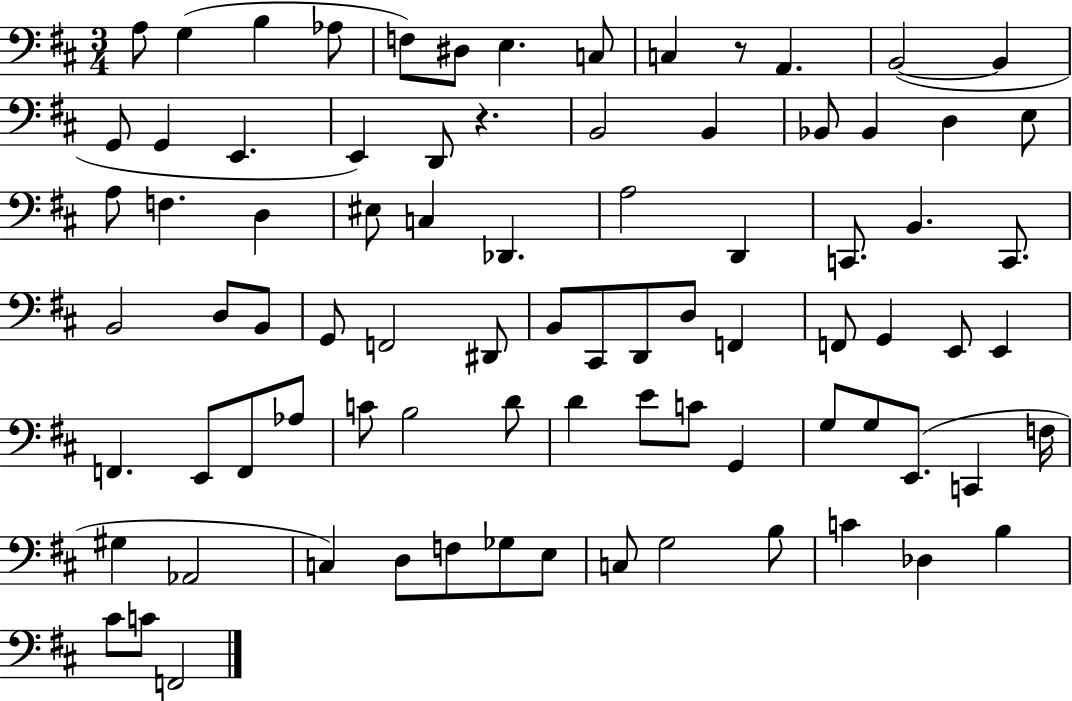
{
  \clef bass
  \numericTimeSignature
  \time 3/4
  \key d \major
  a8 g4( b4 aes8 | f8) dis8 e4. c8 | c4 r8 a,4. | b,2~( b,4 | \break g,8 g,4 e,4. | e,4) d,8 r4. | b,2 b,4 | bes,8 bes,4 d4 e8 | \break a8 f4. d4 | eis8 c4 des,4. | a2 d,4 | c,8. b,4. c,8. | \break b,2 d8 b,8 | g,8 f,2 dis,8 | b,8 cis,8 d,8 d8 f,4 | f,8 g,4 e,8 e,4 | \break f,4. e,8 f,8 aes8 | c'8 b2 d'8 | d'4 e'8 c'8 g,4 | g8 g8 e,8.( c,4 f16 | \break gis4 aes,2 | c4) d8 f8 ges8 e8 | c8 g2 b8 | c'4 des4 b4 | \break cis'8 c'8 f,2 | \bar "|."
}